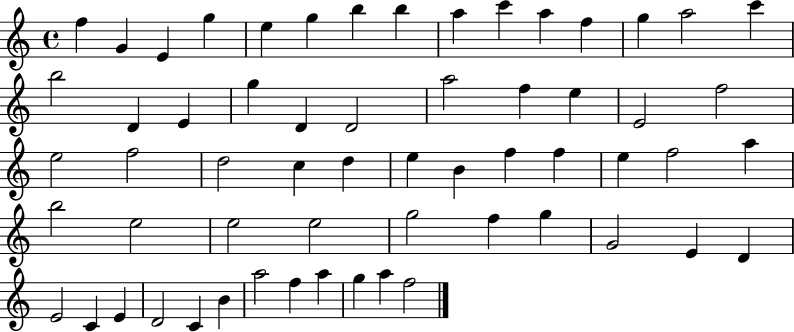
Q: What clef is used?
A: treble